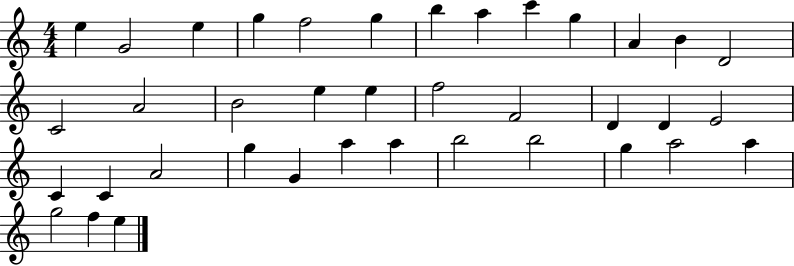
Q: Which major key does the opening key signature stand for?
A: C major